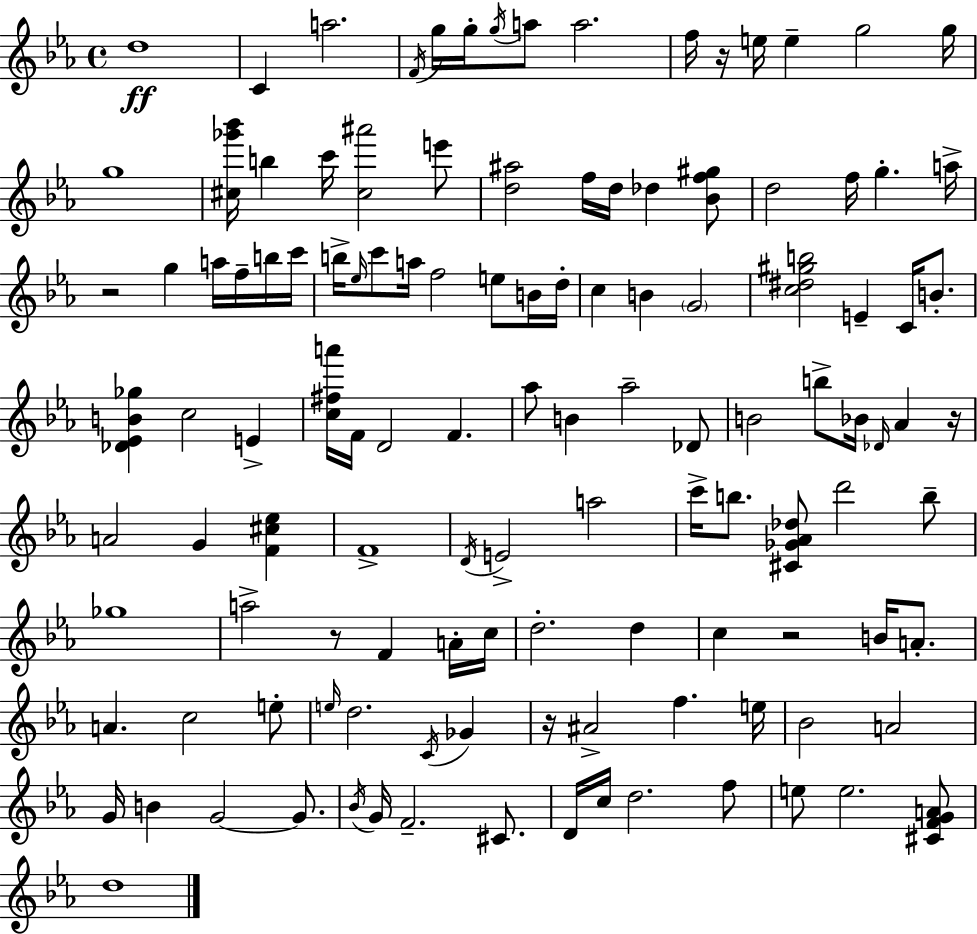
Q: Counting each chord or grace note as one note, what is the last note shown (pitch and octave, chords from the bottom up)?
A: D5